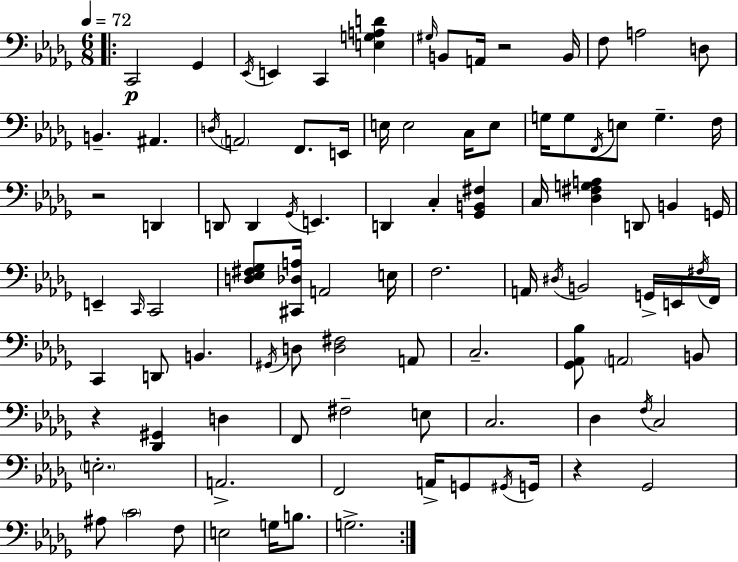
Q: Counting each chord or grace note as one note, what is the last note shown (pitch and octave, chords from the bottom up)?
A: G3